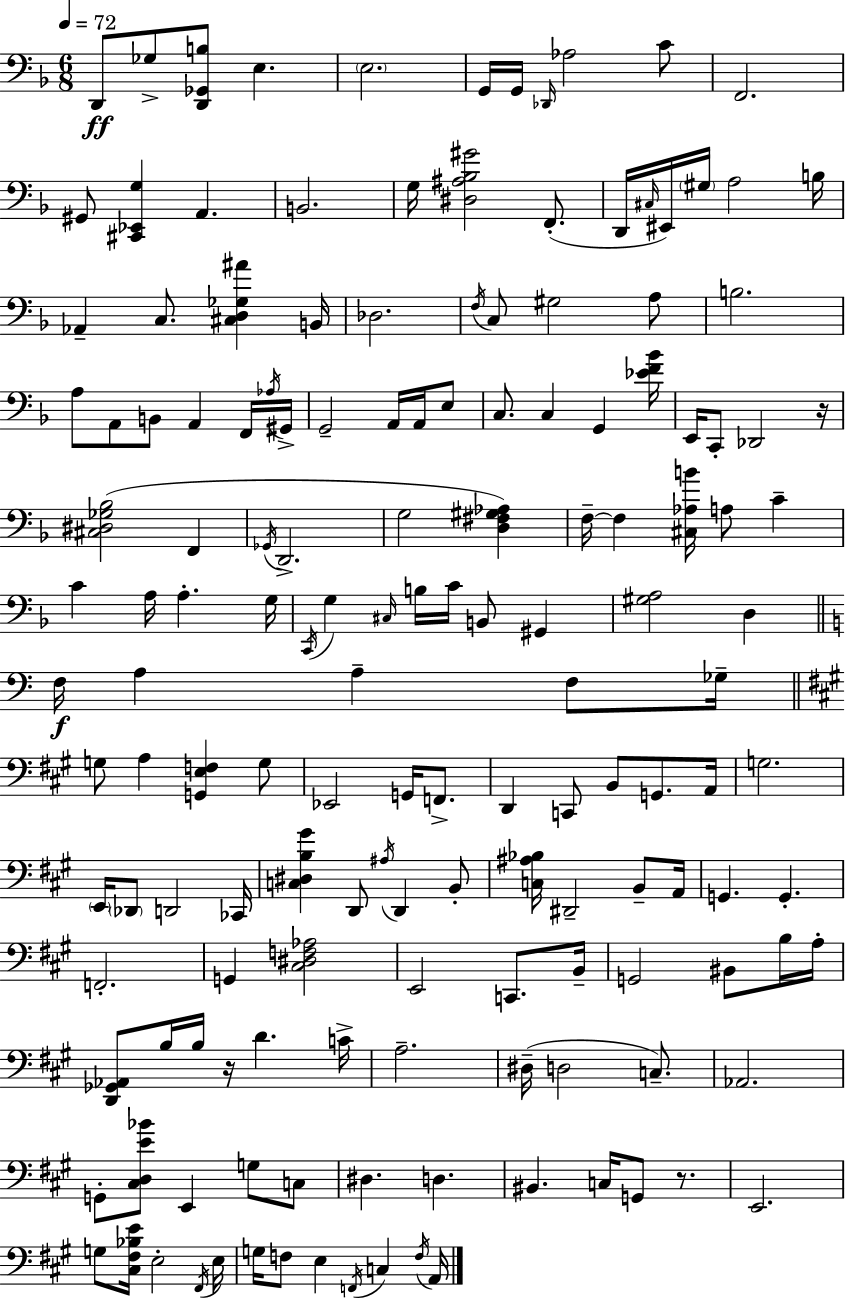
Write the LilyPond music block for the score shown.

{
  \clef bass
  \numericTimeSignature
  \time 6/8
  \key f \major
  \tempo 4 = 72
  d,8\ff ges8-> <d, ges, b>8 e4. | \parenthesize e2. | g,16 g,16 \grace { des,16 } aes2 c'8 | f,2. | \break gis,8 <cis, ees, g>4 a,4. | b,2. | g16 <dis ais bes gis'>2 f,8.-.( | d,16 \grace { cis16 }) eis,16 \parenthesize gis16 a2 b16 | \break aes,4-- c8. <cis d ges ais'>4 b,16 | des2. | \acciaccatura { f16 } c8 gis2 a8 | b2. | \break a8 a,8 b,8 a,4 f,16 \acciaccatura { aes16 } gis,16-> | g,2-- a,16 a,16 e8 | c8. c4 g,4 <ees' f' bes'>16 | e,16 c,8-. des,2 r16 | \break <cis dis ges bes>2( f,4 | \acciaccatura { ges,16 } d,2.-> | g2 <d fis gis aes>4) | f16--~ f4 <cis aes b'>16 a8 c'4-- | \break c'4 a16 a4.-. g16 | \acciaccatura { c,16 } g4 \grace { cis16 } b16 c'16 b,8 gis,4 | <gis a>2 d4 | \bar "||" \break \key c \major f16\f a4 a4-- f8 ges16-- | \bar "||" \break \key a \major g8 a4 <g, e f>4 g8 | ees,2 g,16 f,8.-> | d,4 c,8 b,8 g,8. a,16 | g2. | \break \parenthesize e,16 \parenthesize des,8 d,2 ces,16 | <c dis b gis'>4 d,8 \acciaccatura { ais16 } d,4 b,8-. | <c ais bes>16 dis,2-- b,8-- a,16 | g,4. g,4.-. | \break f,2.-. | g,4 <cis dis f aes>2 | e,2 c,8. b,16-- | g,2 bis,8 b16 a16-. | \break <d, ges, aes,>8 b16 b16 r16 d'4. c'16-> | a2.-- | dis16--( d2 c8.--) | aes,2. | \break g,8-. <cis d e' bes'>8 e,4 g8 c8 | dis4. d4. | bis,4. c16 g,8 r8. | e,2. | \break g8 <cis fis bes e'>16 e2-. \acciaccatura { fis,16 } e16 | g16 f8 e4 \acciaccatura { f,16 } c4 \acciaccatura { f16 } a,16 | \bar "|."
}